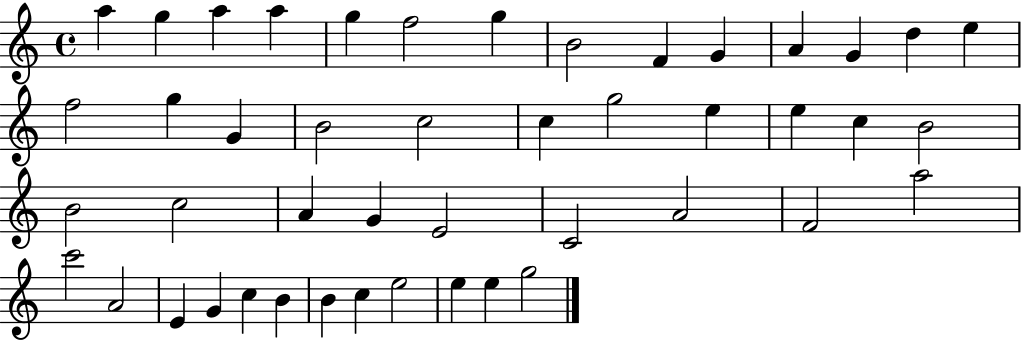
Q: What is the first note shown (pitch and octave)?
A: A5